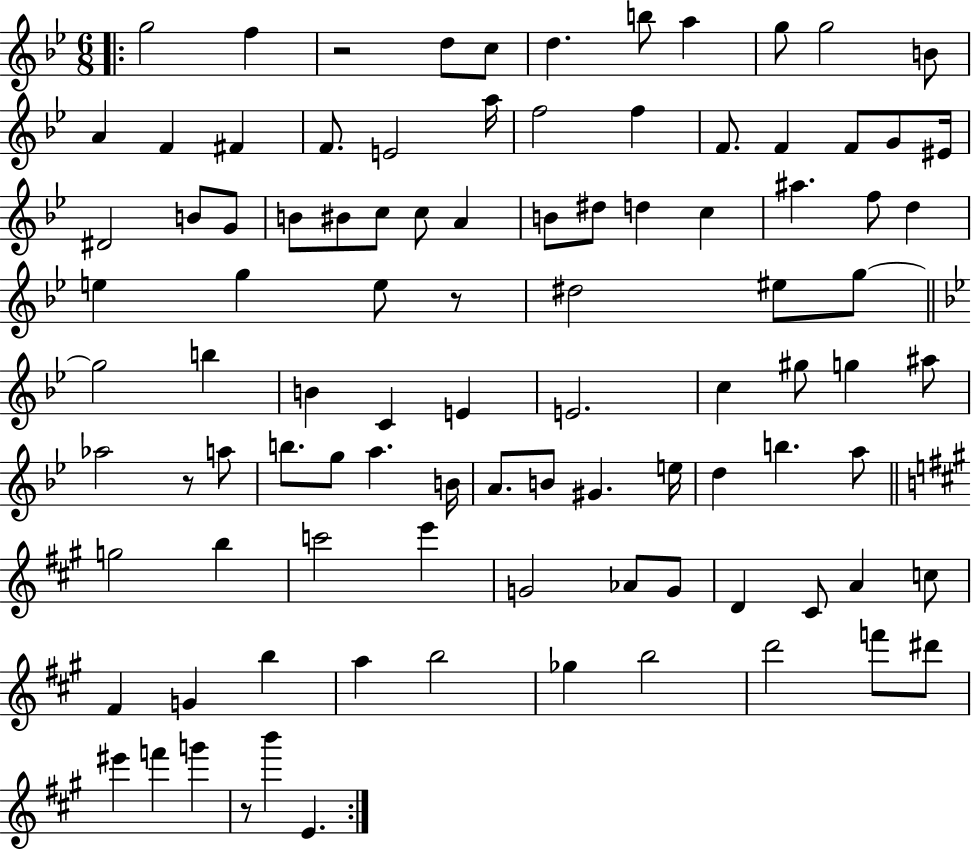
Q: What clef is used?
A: treble